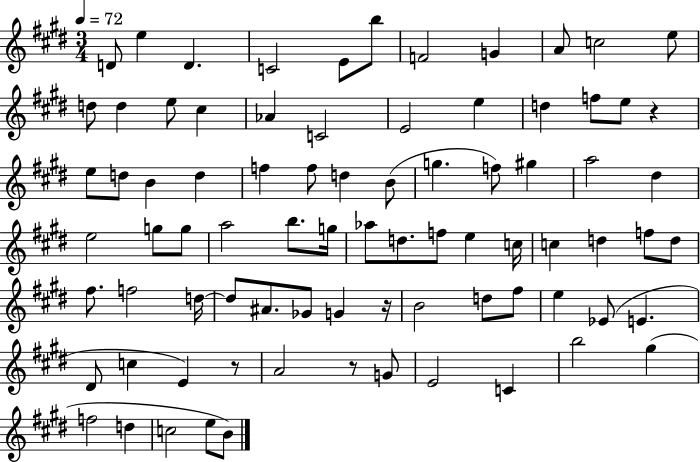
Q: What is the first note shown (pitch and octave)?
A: D4